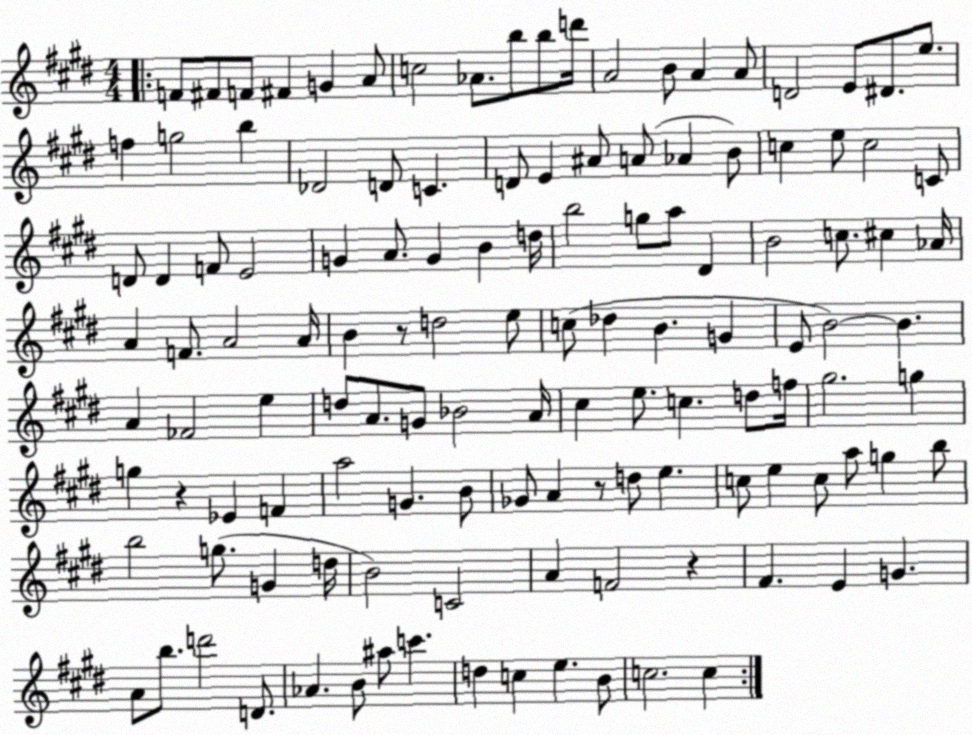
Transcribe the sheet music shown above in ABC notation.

X:1
T:
M:4/4
L:1/8
K:E
|: =F ^F =F ^F2 =G2 A | =c4 _A3/2 b b =d'/2 | A4 B A2 A | =D4 E ^D3/2 e3/2 |
=f2 =g4 b2 | _D4 =D =C3 | =D E2 ^A (=A _A2 B) | =c2 e =c4 =C |
=D =D2 =F E4 | =G2 A3/2 =G2 B2 =d/2 | b4 =g a D2 | B4 =c3/2 ^c2 _A/2 |
A2 =F3/2 A4 A/2 | B2 z =d4 e | (=c _d2 B3 =G2 | E B4-) B3 |
A2 _F4 e2 | =d A3/2 =G _B4 A/2 | c2 e3/2 =c3 =d =f/2 | g6 =g2 |
=g2 z2 _E2 =F2 | a4 =G3 B | _G A2 z =d e3 | =c e2 =c a =g2 b |
b4 (=g3/2 =G2 =d/2 | B4) =C4 | A2 =F4 z2 | F3 E2 =G3 |
A b3/2 =d'4 =D3/2 | _A3 B ^a =c'3 | =d2 =c2 e3 B | =c6 =c2 :|